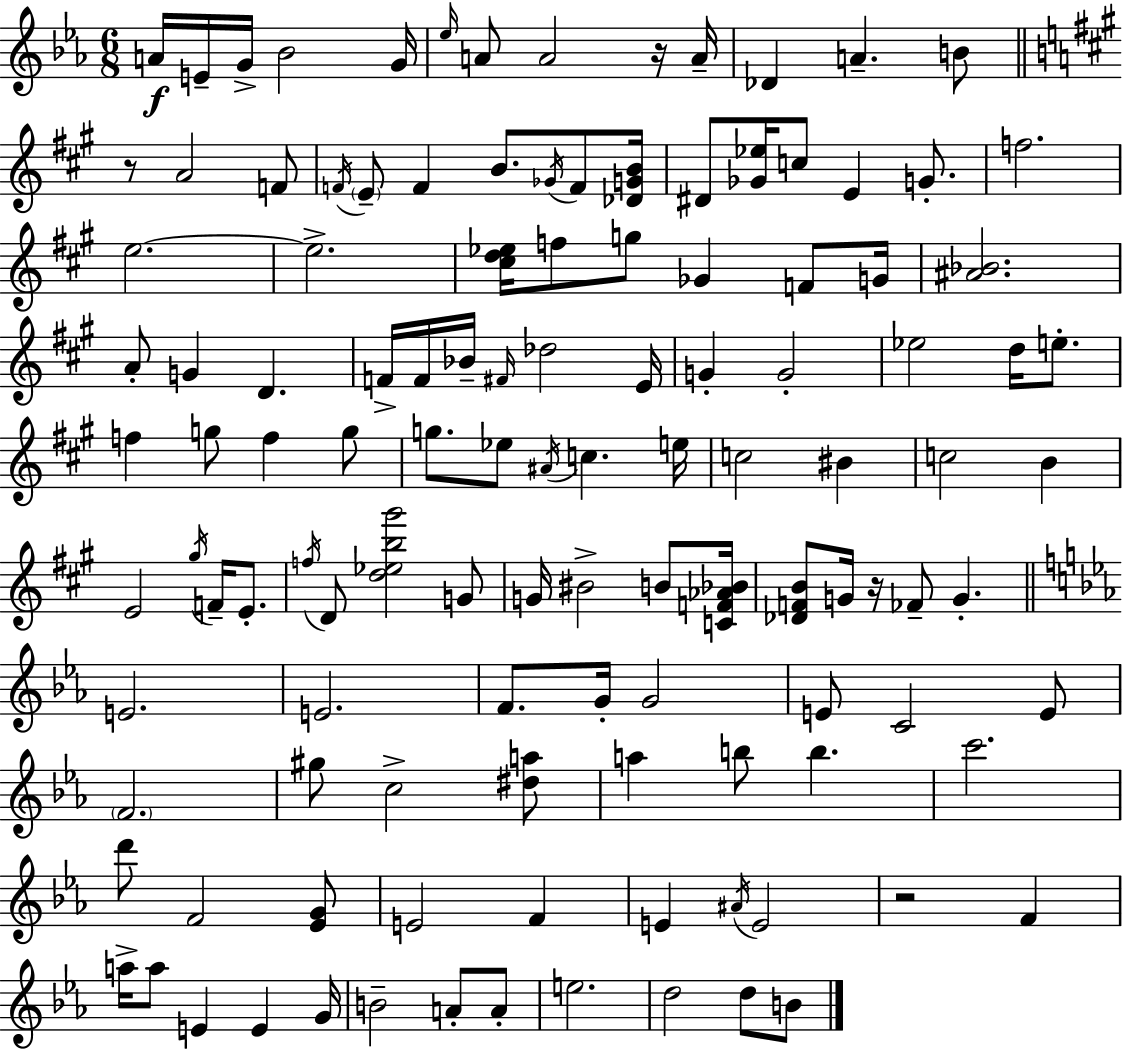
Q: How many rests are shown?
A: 4